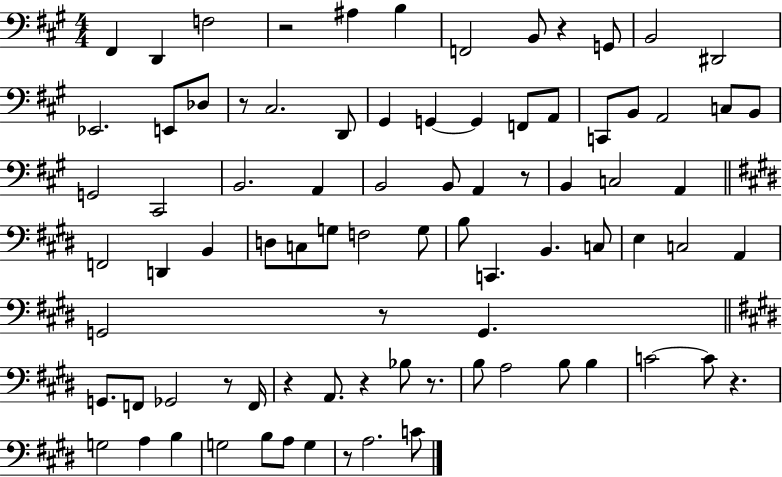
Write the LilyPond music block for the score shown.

{
  \clef bass
  \numericTimeSignature
  \time 4/4
  \key a \major
  fis,4 d,4 f2 | r2 ais4 b4 | f,2 b,8 r4 g,8 | b,2 dis,2 | \break ees,2. e,8 des8 | r8 cis2. d,8 | gis,4 g,4~ g,4 f,8 a,8 | c,8 b,8 a,2 c8 b,8 | \break g,2 cis,2 | b,2. a,4 | b,2 b,8 a,4 r8 | b,4 c2 a,4 | \break \bar "||" \break \key e \major f,2 d,4 b,4 | d8 c8 g8 f2 g8 | b8 c,4. b,4. c8 | e4 c2 a,4 | \break g,2 r8 g,4. | \bar "||" \break \key e \major g,8. f,8 ges,2 r8 f,16 | r4 a,8. r4 bes8 r8. | b8 a2 b8 b4 | c'2~ c'8 r4. | \break g2 a4 b4 | g2 b8 a8 g4 | r8 a2. c'8 | \bar "|."
}